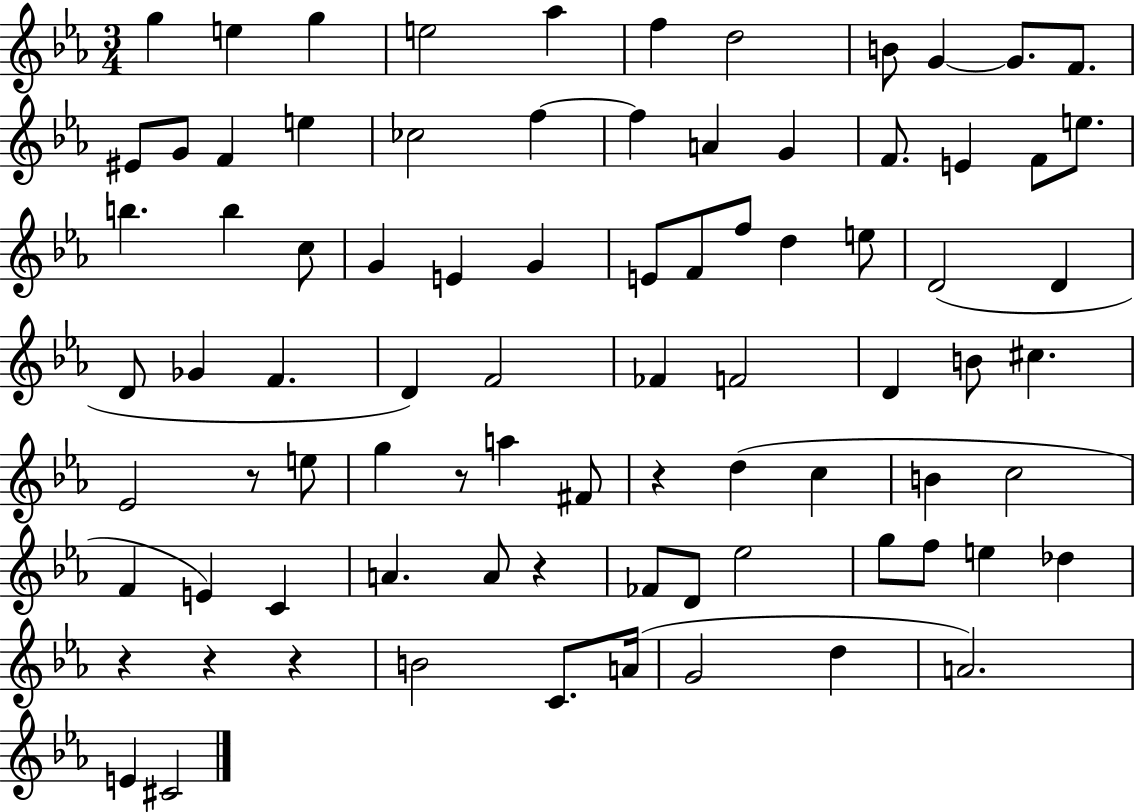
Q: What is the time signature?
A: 3/4